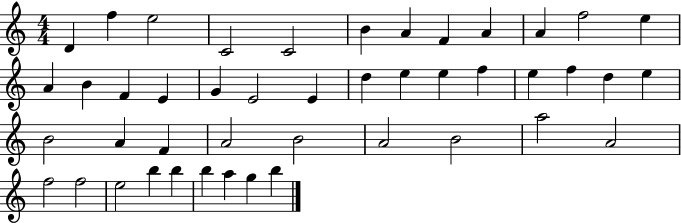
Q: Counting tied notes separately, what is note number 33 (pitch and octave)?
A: A4